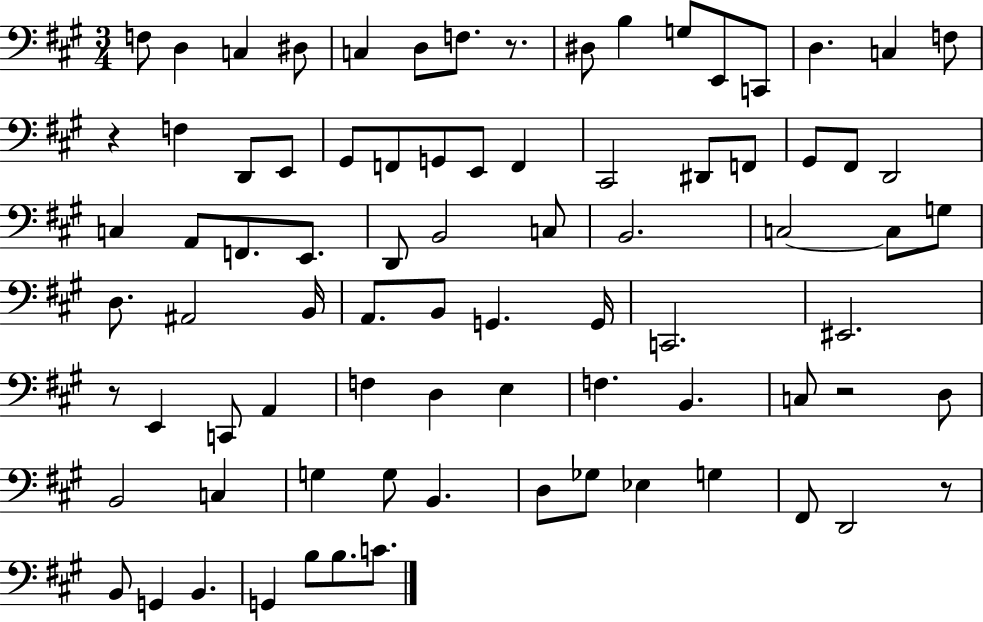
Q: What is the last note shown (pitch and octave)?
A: C4